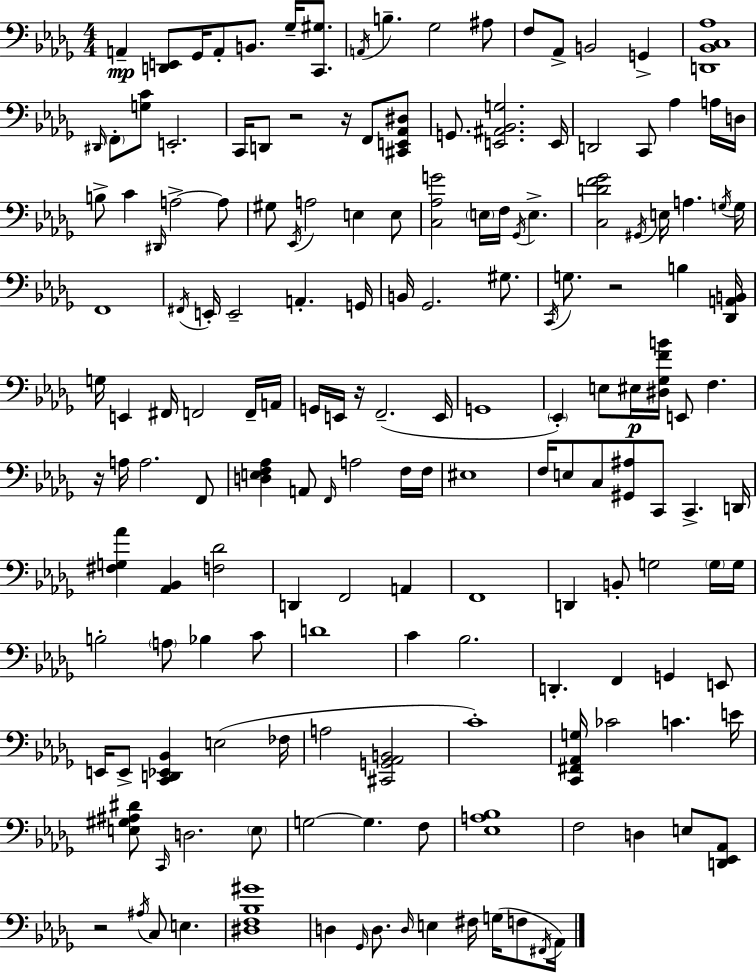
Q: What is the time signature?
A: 4/4